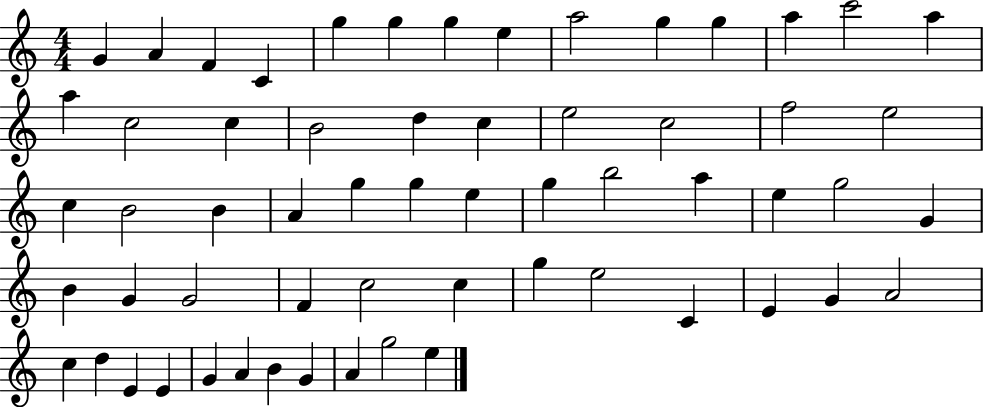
{
  \clef treble
  \numericTimeSignature
  \time 4/4
  \key c \major
  g'4 a'4 f'4 c'4 | g''4 g''4 g''4 e''4 | a''2 g''4 g''4 | a''4 c'''2 a''4 | \break a''4 c''2 c''4 | b'2 d''4 c''4 | e''2 c''2 | f''2 e''2 | \break c''4 b'2 b'4 | a'4 g''4 g''4 e''4 | g''4 b''2 a''4 | e''4 g''2 g'4 | \break b'4 g'4 g'2 | f'4 c''2 c''4 | g''4 e''2 c'4 | e'4 g'4 a'2 | \break c''4 d''4 e'4 e'4 | g'4 a'4 b'4 g'4 | a'4 g''2 e''4 | \bar "|."
}